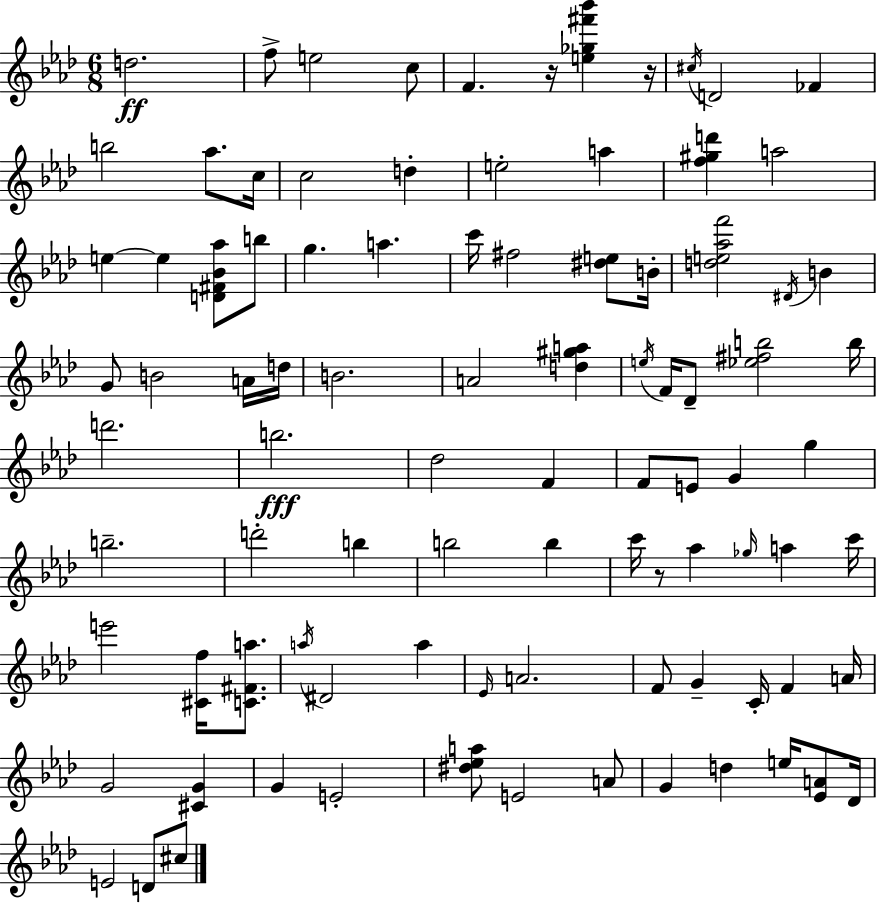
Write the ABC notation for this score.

X:1
T:
M:6/8
L:1/8
K:Fm
!ff!=d6 | !accent!f =e4 c | F3 z/2 [=e_g^f'b']2 z/2 | {/^c/2} =D4 _F2 |
=b4 a3/2 c/2 | c4 .=d2 | .=e4 =a2 | [f^g=d']2 =a4 |
=e2- =e2 [=D^FBa] =b | g3 =a3 | c'/2 ^f4 [^d=e] .=B/2 | [=d=eaf']4 {/^D/2} =B2 |
G =B4 =A/2 =d/2 | =B6 | =A4 [=d^g=a]2 | {/=e/2} F/2 !tenuto!D [_e^f=b]4 =b/2 |
=d'6 | !fff!=b6 | d4 F2 | F =E G2 g2 |
!tenuto!=b6 | .=d'4 =b2 | =b4 =b2 | c'/2 z a2 {_g/2} =a2 c'/2 |
=e'4 [^Cf]/2 [=C^F=a]3/2 | {/=a/2} ^D4 =a2 | {E/2} =A6 | F !tenuto!G2 .C/2 F2 =A/2 |
G4 [^CG]2 | G2 .=E4 | [^de=a] =E4 =A | G2 =d2 =e/2 [_E=A] _D/2 |
=E4 =D ^c |]